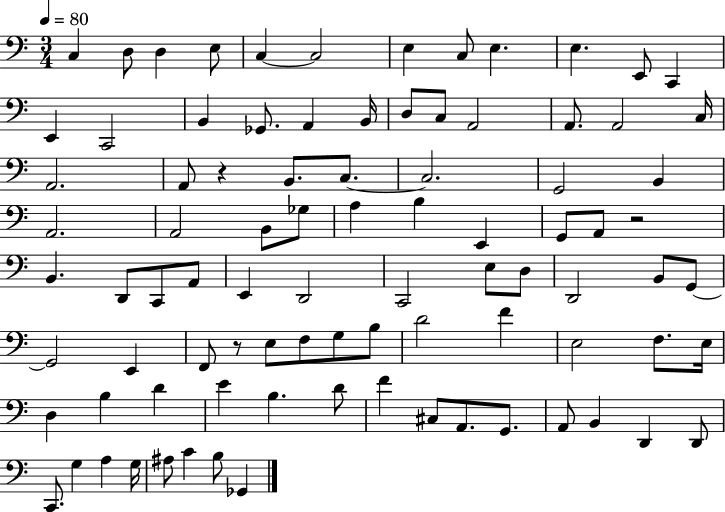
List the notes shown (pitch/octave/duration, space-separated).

C3/q D3/e D3/q E3/e C3/q C3/h E3/q C3/e E3/q. E3/q. E2/e C2/q E2/q C2/h B2/q Gb2/e. A2/q B2/s D3/e C3/e A2/h A2/e. A2/h C3/s A2/h. A2/e R/q B2/e. C3/e. C3/h. G2/h B2/q A2/h. A2/h B2/e Gb3/e A3/q B3/q E2/q G2/e A2/e R/h B2/q. D2/e C2/e A2/e E2/q D2/h C2/h E3/e D3/e D2/h B2/e G2/e G2/h E2/q F2/e R/e E3/e F3/e G3/e B3/e D4/h F4/q E3/h F3/e. E3/s D3/q B3/q D4/q E4/q B3/q. D4/e F4/q C#3/e A2/e. G2/e. A2/e B2/q D2/q D2/e C2/e. G3/q A3/q G3/s A#3/e C4/q B3/e Gb2/q